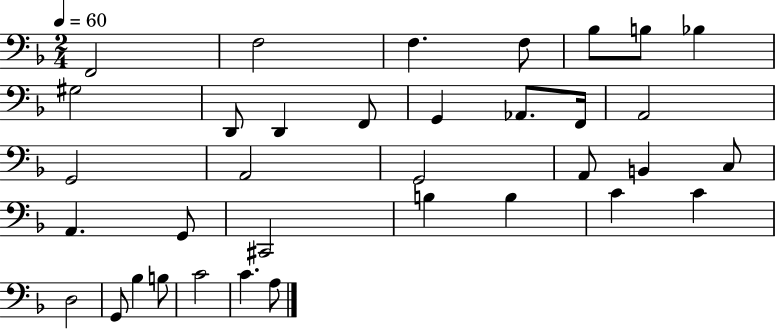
F2/h F3/h F3/q. F3/e Bb3/e B3/e Bb3/q G#3/h D2/e D2/q F2/e G2/q Ab2/e. F2/s A2/h G2/h A2/h G2/h A2/e B2/q C3/e A2/q. G2/e C#2/h B3/q B3/q C4/q C4/q D3/h G2/e Bb3/q B3/e C4/h C4/q. A3/e